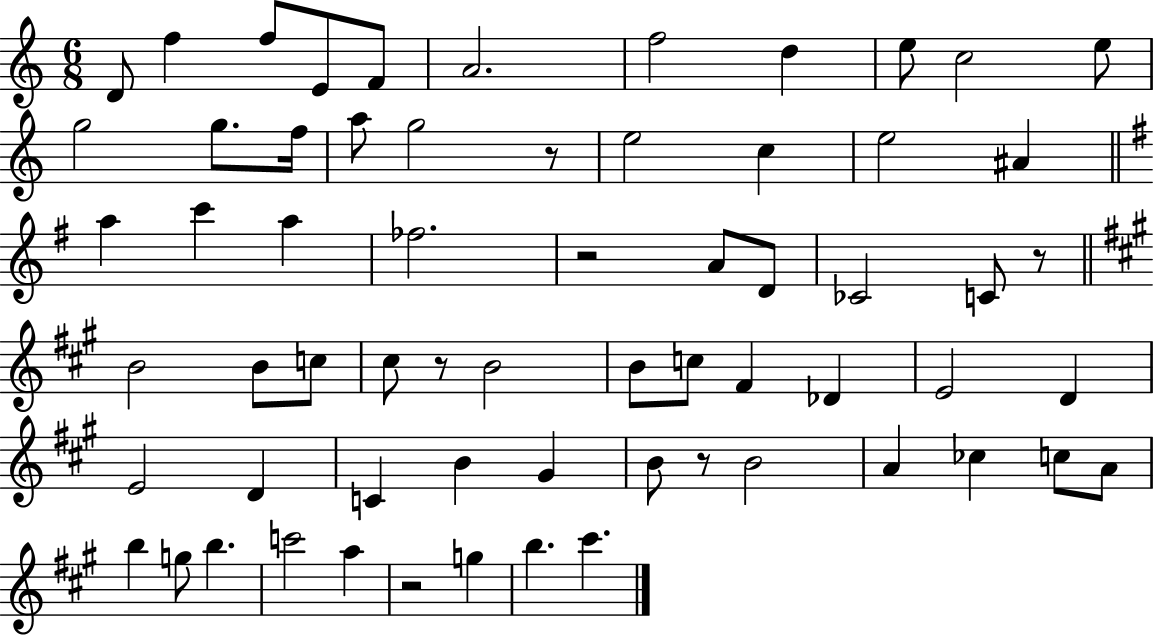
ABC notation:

X:1
T:
M:6/8
L:1/8
K:C
D f2 f E F | A6 | f4 d2 | e c4 e |
g4 g3/2 f/2 | a g4 z | e4 c2 | e4 ^A2 ||
K:G
a2 c'2 a2 | _f6 | z4 A D | _C4 =C z ||
K:A
B4 B =c | c z B4 | B =c F2 _D2 | E4 D2 |
E4 D2 | =C2 B2 G2 | B z B4 | A2 _c2 =c A |
b2 =g b3 | =c'4 a2 | z4 =g2 | b3 c'3 |]